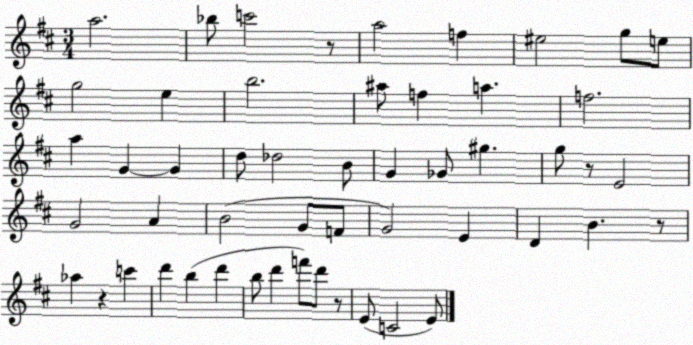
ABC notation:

X:1
T:
M:3/4
L:1/8
K:D
a6 | _b =c'4 z | a4 =f2 | ^e4 g =e |
g4 e2 | b6 | ^a =f2 =a3 | =f6 |
a2 G2- G2 | d _d4 B | G2 _G ^g3 | g z E4 |
G4 A2 | (B4 G =F | G4) E2 | D2 B3 z |
_a2 z2 =c'2 | d'2 (b2 d'2 | b d'2 =f') d' z | (E =C4 E) |]